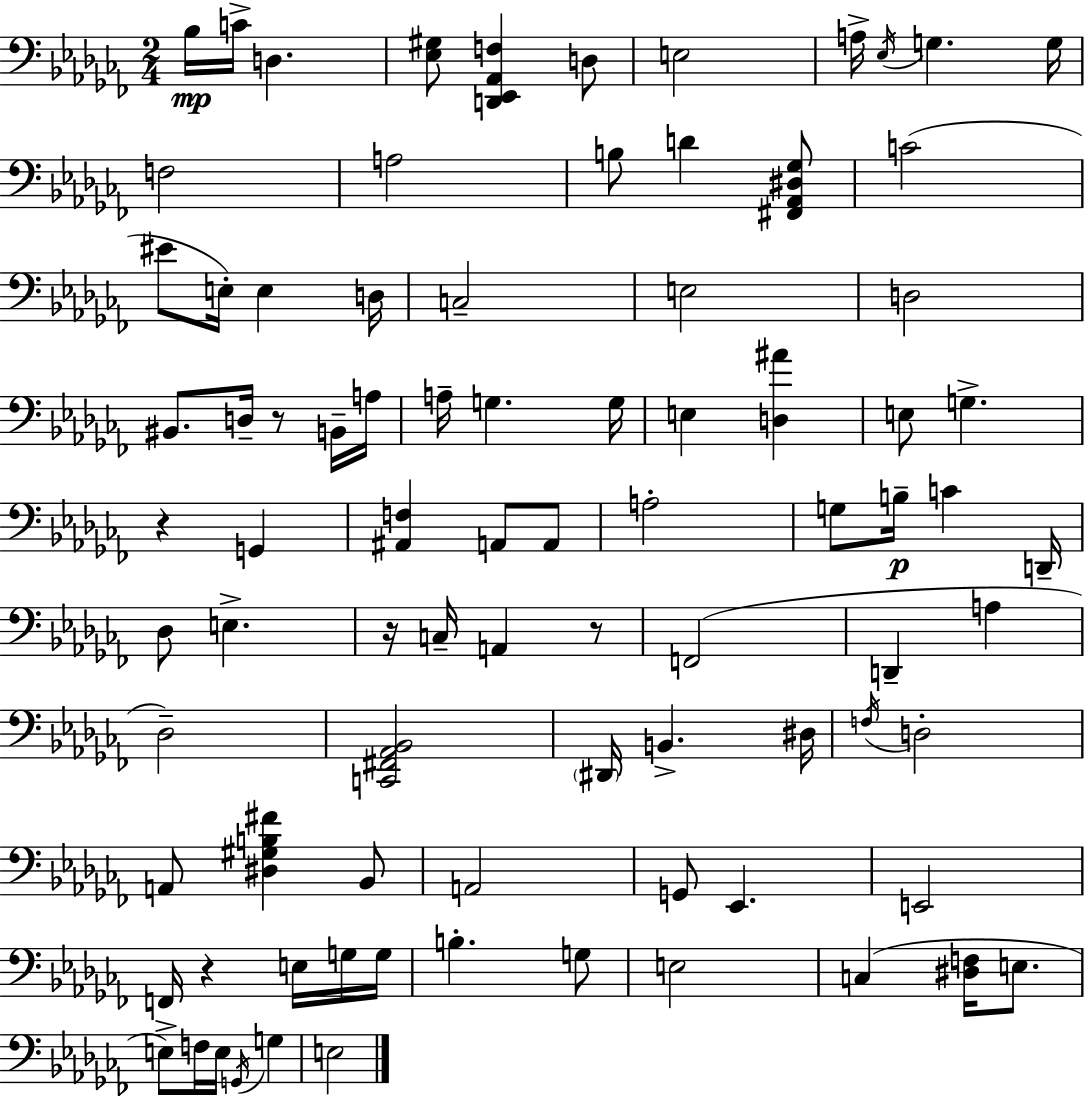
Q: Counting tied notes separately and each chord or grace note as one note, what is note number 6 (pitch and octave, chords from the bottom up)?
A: D3